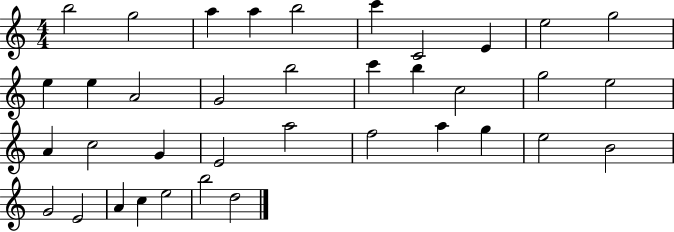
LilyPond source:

{
  \clef treble
  \numericTimeSignature
  \time 4/4
  \key c \major
  b''2 g''2 | a''4 a''4 b''2 | c'''4 c'2 e'4 | e''2 g''2 | \break e''4 e''4 a'2 | g'2 b''2 | c'''4 b''4 c''2 | g''2 e''2 | \break a'4 c''2 g'4 | e'2 a''2 | f''2 a''4 g''4 | e''2 b'2 | \break g'2 e'2 | a'4 c''4 e''2 | b''2 d''2 | \bar "|."
}